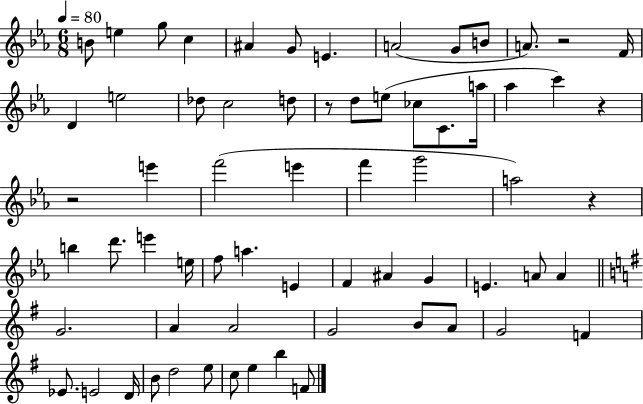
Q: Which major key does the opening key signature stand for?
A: Eb major